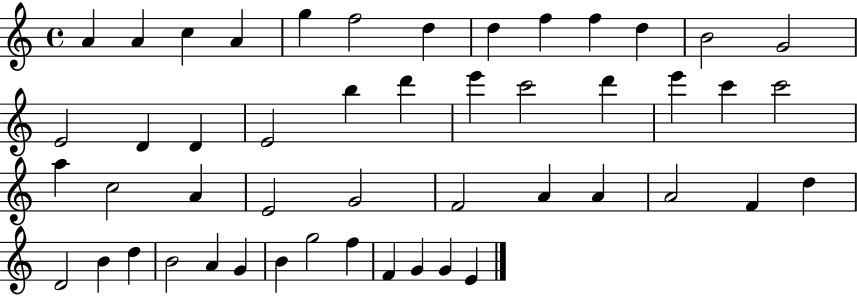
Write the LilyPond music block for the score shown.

{
  \clef treble
  \time 4/4
  \defaultTimeSignature
  \key c \major
  a'4 a'4 c''4 a'4 | g''4 f''2 d''4 | d''4 f''4 f''4 d''4 | b'2 g'2 | \break e'2 d'4 d'4 | e'2 b''4 d'''4 | e'''4 c'''2 d'''4 | e'''4 c'''4 c'''2 | \break a''4 c''2 a'4 | e'2 g'2 | f'2 a'4 a'4 | a'2 f'4 d''4 | \break d'2 b'4 d''4 | b'2 a'4 g'4 | b'4 g''2 f''4 | f'4 g'4 g'4 e'4 | \break \bar "|."
}